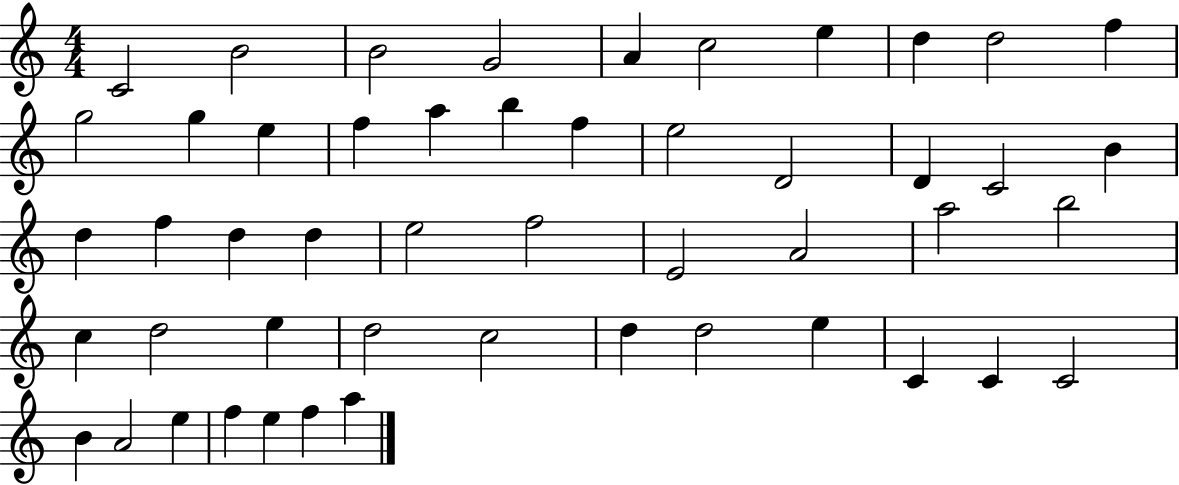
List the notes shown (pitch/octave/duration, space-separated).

C4/h B4/h B4/h G4/h A4/q C5/h E5/q D5/q D5/h F5/q G5/h G5/q E5/q F5/q A5/q B5/q F5/q E5/h D4/h D4/q C4/h B4/q D5/q F5/q D5/q D5/q E5/h F5/h E4/h A4/h A5/h B5/h C5/q D5/h E5/q D5/h C5/h D5/q D5/h E5/q C4/q C4/q C4/h B4/q A4/h E5/q F5/q E5/q F5/q A5/q